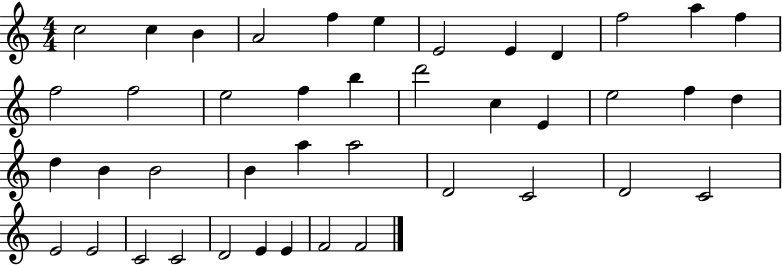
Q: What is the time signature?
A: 4/4